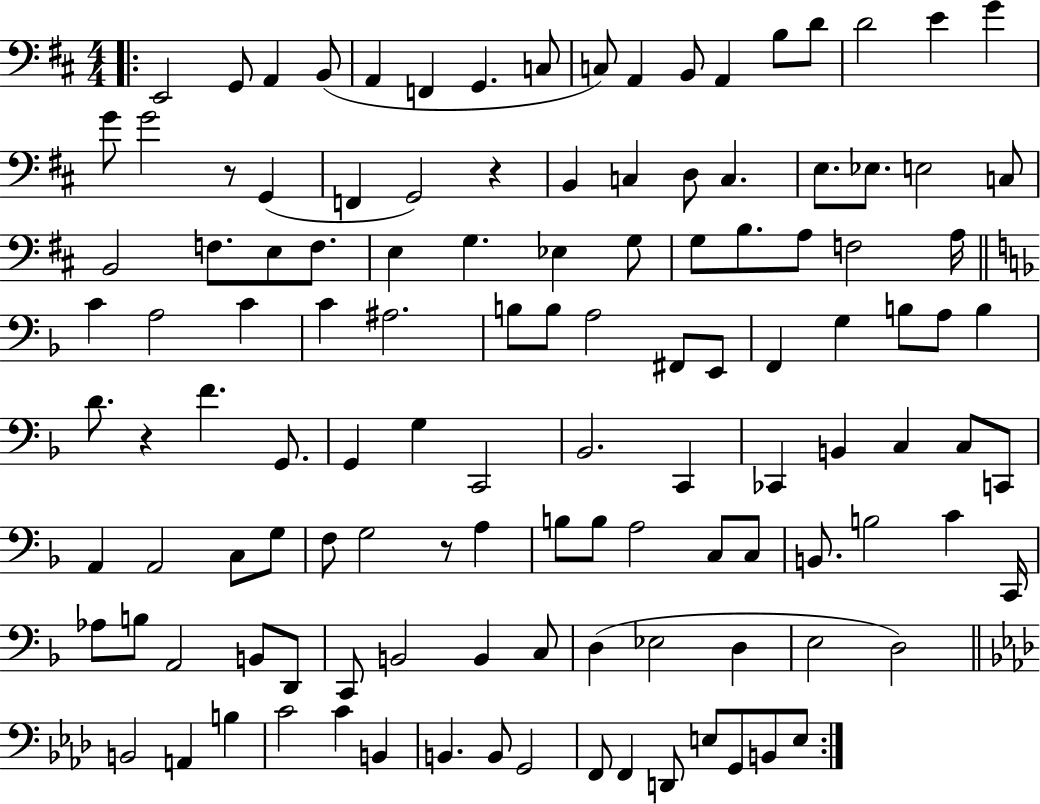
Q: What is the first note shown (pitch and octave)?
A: E2